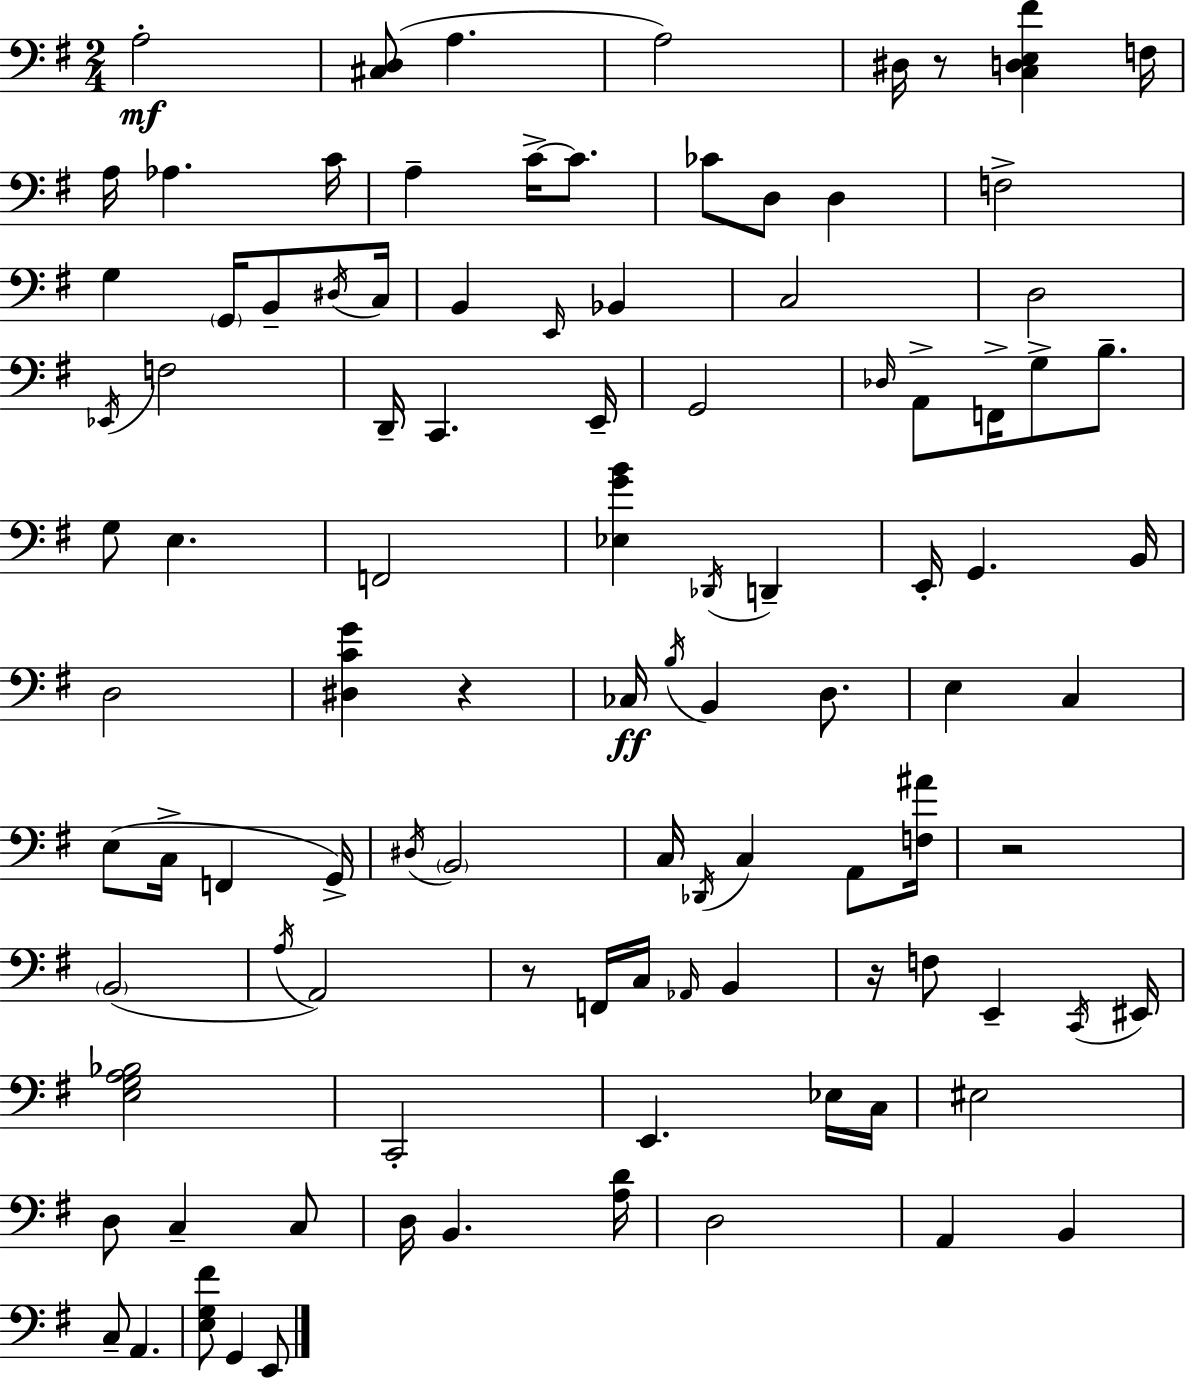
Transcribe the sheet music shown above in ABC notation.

X:1
T:
M:2/4
L:1/8
K:Em clef=bass
!mf!.A,4 | ([^C,D,] A,3 | A,4) | ^D,/2 z [C,=D,E,F]2 =F,/2 |
A,/2 _A,3 C/2 | !tenuto!A,2 !accent!C/2- C3/2 | _C D, D,2 | !accent!=F,4 |
G,2 G,,/2 !tenuto!B,, {/^D,/2} C,/2 | B,,2 {E,,/2} _B,,2 | C,4 | D,4 |
{/_E,,/2} =F,4 | !tenuto!D,,/2 C,,3 !tenuto!E,,/2 | G,,4 | {_D,/2} !accent!A,, !accent!=F,,/2 !accent!G, !tenuto!B,3/2 |
G, E,3 | =F,,4 | [_E,GB]2 {/_D,,/2} !tenuto!=D,,2 | .E,,/2 G,,3 B,,/2 |
D,4 | [^D,CG]2 z2 | !ff!_C,/2 {/B,/2} B,,2 D,3/2 | E,2 C,2 |
(E, !accent!C,/2 =F,,2 !accent!G,,/2) | {/^D,/2} B,,4 | C,/2 {/_D,,/2} C,2 A,, [=F,^A]/2 | z4 |
(B,,4 | {/A,/2} A,,4) | z =F,,/2 C,/2 {_A,,/2} B,,2 | z/2 =F, !tenuto!E,,2 {/C,,/2} ^E,,/2 |
[E,G,A,_B,]4 | .C,,4 | E,,3 _E,/2 C,/2 | ^E,4 |
D, !tenuto!C,2 C, | D,/2 B,,3 [A,D]/2 | D,4 | A,,2 B,,2 |
!tenuto!C, A,,3 | [E,G,F] G,,2 E,, |]